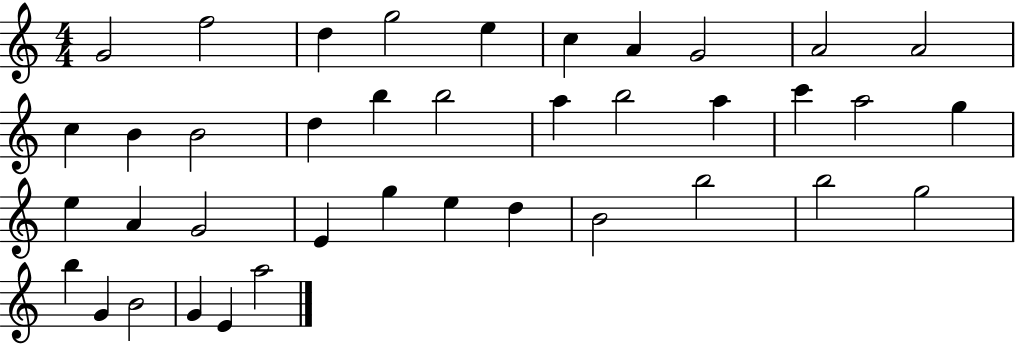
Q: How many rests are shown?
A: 0